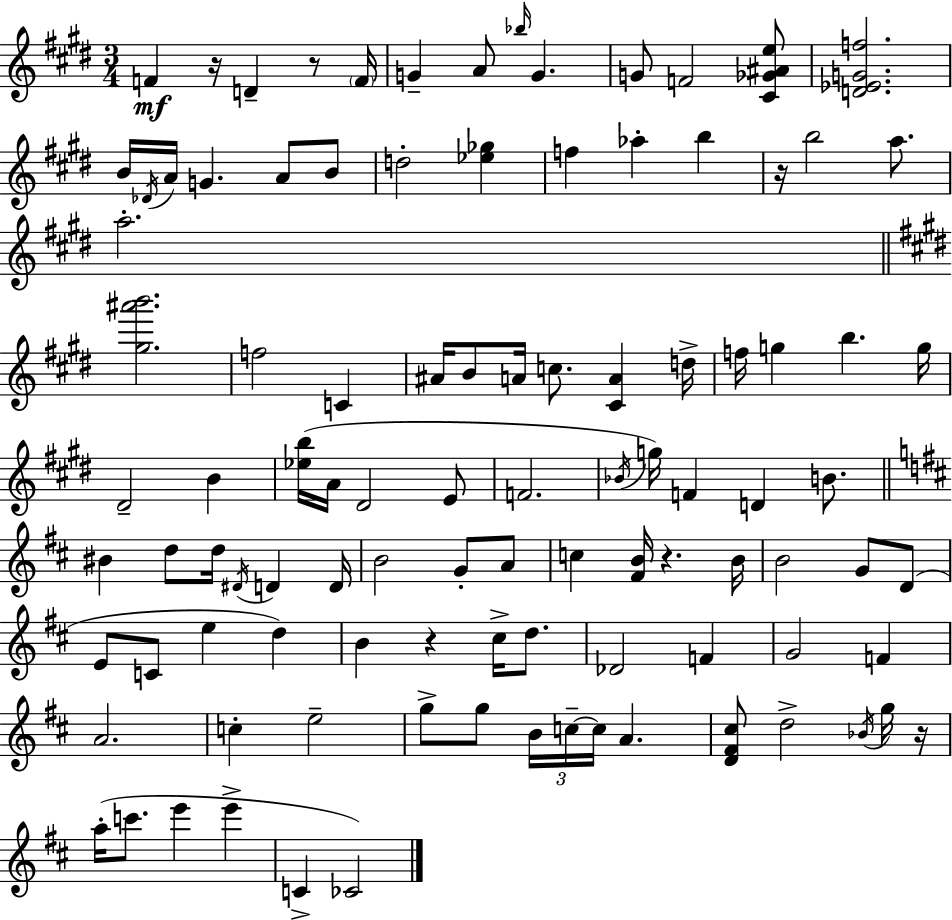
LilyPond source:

{
  \clef treble
  \numericTimeSignature
  \time 3/4
  \key e \major
  f'4\mf r16 d'4-- r8 \parenthesize f'16 | g'4-- a'8 \grace { bes''16 } g'4. | g'8 f'2 <cis' ges' ais' e''>8 | <d' ees' g' f''>2. | \break b'16 \acciaccatura { des'16 } a'16 g'4. a'8 b'8 | d''2-. <ees'' ges''>4 | f''4 aes''4-. b''4 | r16 b''2 a''8. | \break a''2.-. | \bar "||" \break \key e \major <gis'' ais''' b'''>2. | f''2 c'4 | ais'16 b'8 a'16 c''8. <cis' a'>4 d''16-> | f''16 g''4 b''4. g''16 | \break dis'2-- b'4 | <ees'' b''>16( a'16 dis'2 e'8 | f'2. | \acciaccatura { bes'16 }) g''16 f'4 d'4 b'8. | \break \bar "||" \break \key b \minor bis'4 d''8 d''16 \acciaccatura { dis'16 } d'4 d'16 | b'2 g'8-. a'8 | c''4 <fis' b'>16 r4. b'16 | b'2 g'8 d'8( | \break e'8 c'8 e''4 d''4) | b'4 r4 cis''16-> d''8. | des'2 f'4 | g'2 f'4 | \break a'2. | c''4-. e''2-- | g''8-> g''8 \tuplet 3/2 { b'16 c''16--~ c''16 } a'4. | <d' fis' cis''>8 d''2-> \acciaccatura { bes'16 } g''16 r16 | \break a''16-.( c'''8. e'''4 e'''4-> | c'4-> ces'2) | \bar "|."
}